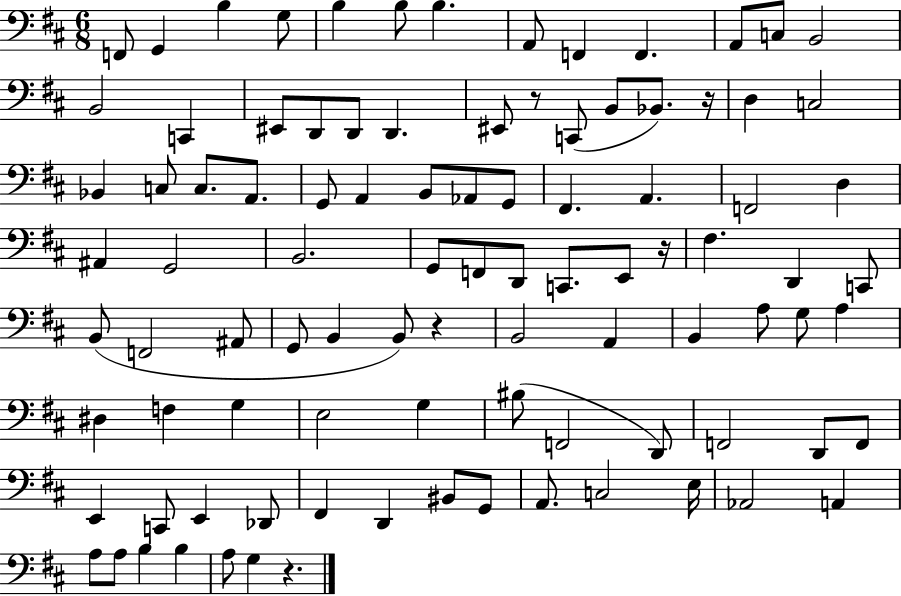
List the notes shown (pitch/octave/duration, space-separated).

F2/e G2/q B3/q G3/e B3/q B3/e B3/q. A2/e F2/q F2/q. A2/e C3/e B2/h B2/h C2/q E#2/e D2/e D2/e D2/q. E#2/e R/e C2/e B2/e Bb2/e. R/s D3/q C3/h Bb2/q C3/e C3/e. A2/e. G2/e A2/q B2/e Ab2/e G2/e F#2/q. A2/q. F2/h D3/q A#2/q G2/h B2/h. G2/e F2/e D2/e C2/e. E2/e R/s F#3/q. D2/q C2/e B2/e F2/h A#2/e G2/e B2/q B2/e R/q B2/h A2/q B2/q A3/e G3/e A3/q D#3/q F3/q G3/q E3/h G3/q B#3/e F2/h D2/e F2/h D2/e F2/e E2/q C2/e E2/q Db2/e F#2/q D2/q B#2/e G2/e A2/e. C3/h E3/s Ab2/h A2/q A3/e A3/e B3/q B3/q A3/e G3/q R/q.